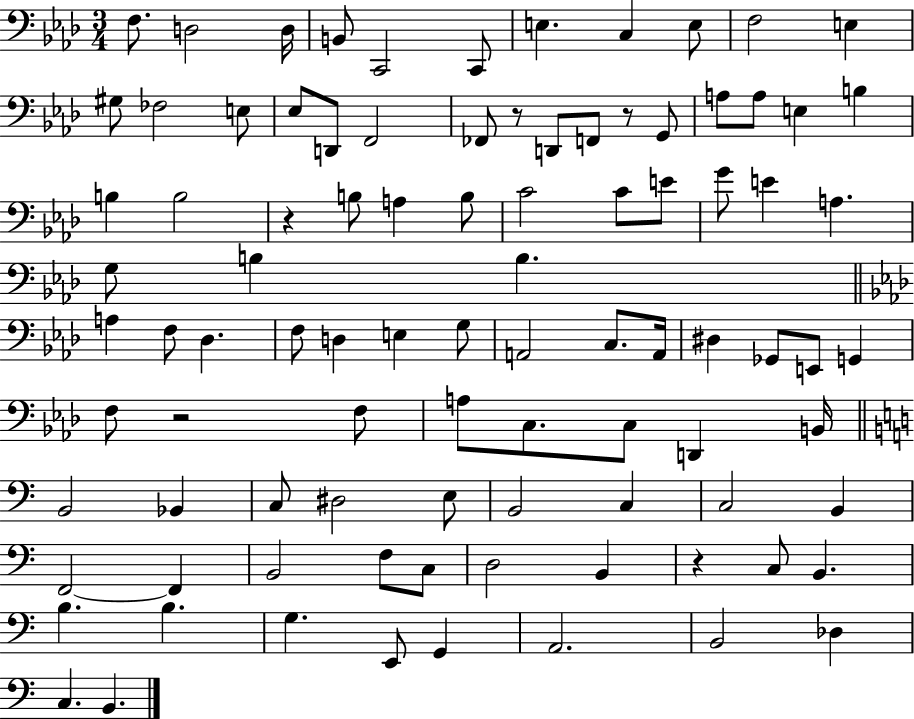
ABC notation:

X:1
T:
M:3/4
L:1/8
K:Ab clef=bass
F,3/2 =D,4 =D,/2 | =B,, C,,4 C,, | =E,3 C,2 =E, | F,4 =E,2 |
^G, _F,4 =E, | E, =D,, F,,4 | _F,, z =D,, =F,, z G,, | =A, =A, =E,2 =B,2 |
=B,2 =B,4 | z2 =B, =A,2 =B, | C4 C =E | G =E2 =A,3 |
G, =B,2 =B,3 ||
K:Ab clef=bass
=A,2 F, D,3 | F, =D,2 =E,2 G, | =A,,4 C,3/2 =A,,/2 | ^D,2 _G,, =E,, =G,,2 |
F, z4 F, | =A, C,3/2 C, =D,,2 =B,,/2 ||
K:Am clef=bass
B,,4 _B,,2 | C, ^D,4 E, | B,,4 C,2 | C,4 B,,2 |
F,,4- F,,2 | B,,4 F, C, | D,4 B,,2 | z2 C, B,,3 |
B,3 B,3 | G,3 E,, G,,2 | A,,6 | B,,4 _D,2 |
C,3 B,,3 |]